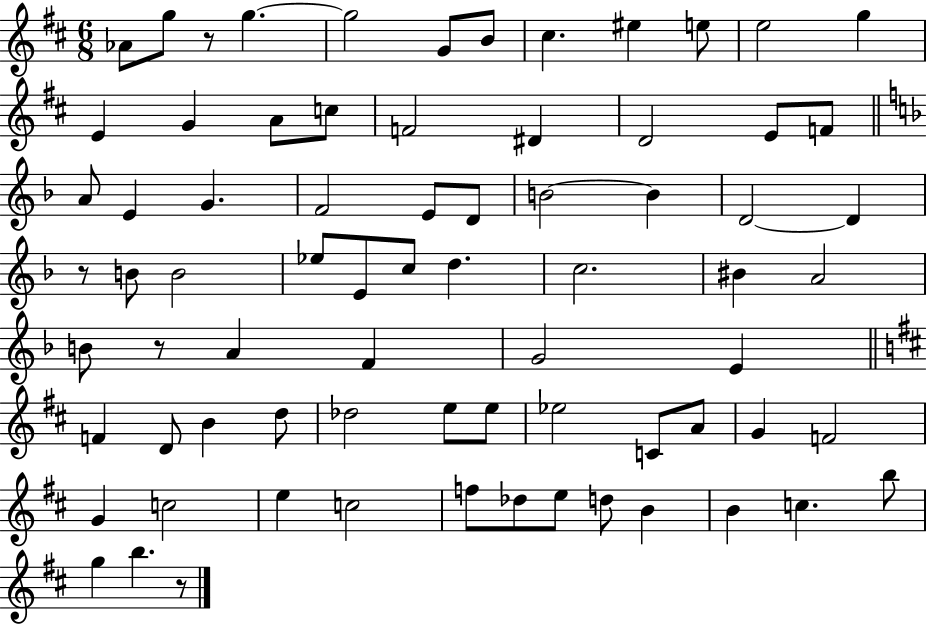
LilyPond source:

{
  \clef treble
  \numericTimeSignature
  \time 6/8
  \key d \major
  aes'8 g''8 r8 g''4.~ | g''2 g'8 b'8 | cis''4. eis''4 e''8 | e''2 g''4 | \break e'4 g'4 a'8 c''8 | f'2 dis'4 | d'2 e'8 f'8 | \bar "||" \break \key f \major a'8 e'4 g'4. | f'2 e'8 d'8 | b'2~ b'4 | d'2~ d'4 | \break r8 b'8 b'2 | ees''8 e'8 c''8 d''4. | c''2. | bis'4 a'2 | \break b'8 r8 a'4 f'4 | g'2 e'4 | \bar "||" \break \key d \major f'4 d'8 b'4 d''8 | des''2 e''8 e''8 | ees''2 c'8 a'8 | g'4 f'2 | \break g'4 c''2 | e''4 c''2 | f''8 des''8 e''8 d''8 b'4 | b'4 c''4. b''8 | \break g''4 b''4. r8 | \bar "|."
}